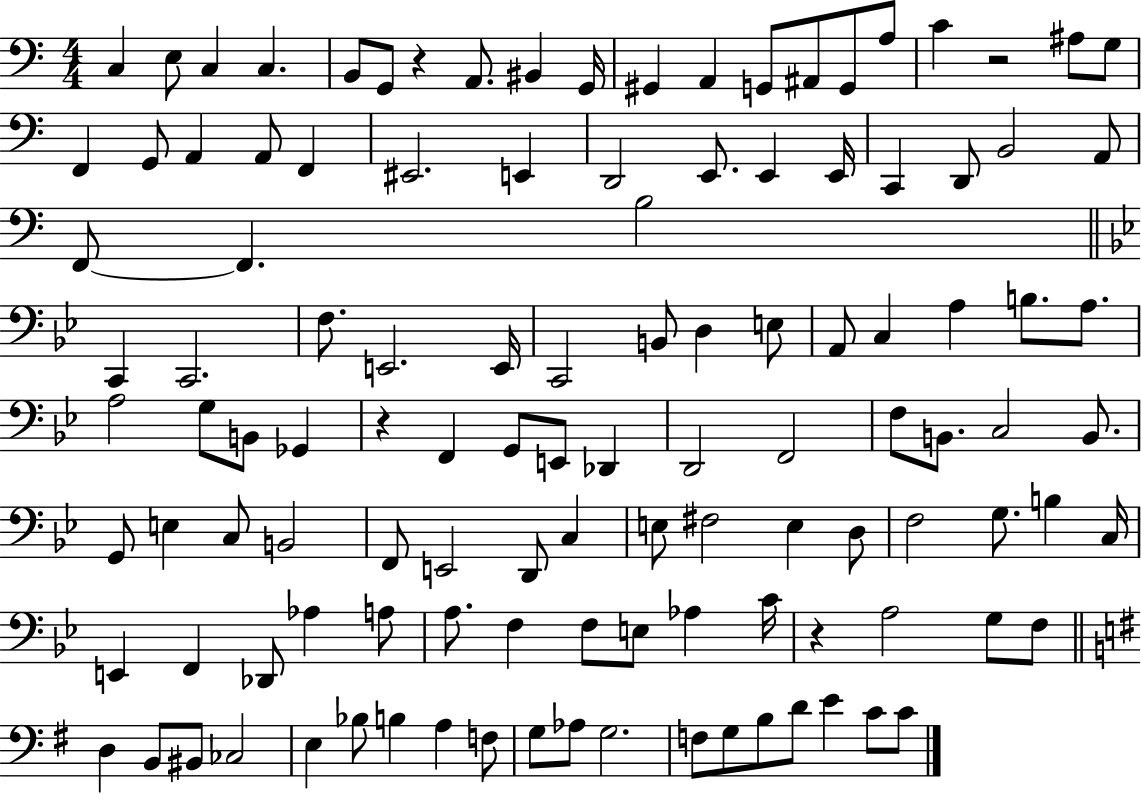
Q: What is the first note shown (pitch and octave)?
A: C3